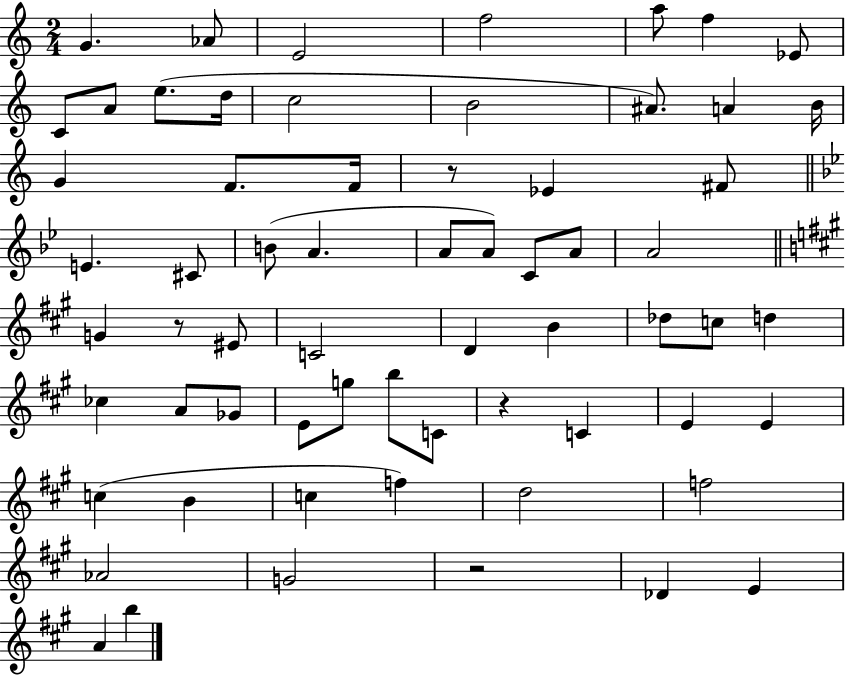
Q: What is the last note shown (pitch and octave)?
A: B5